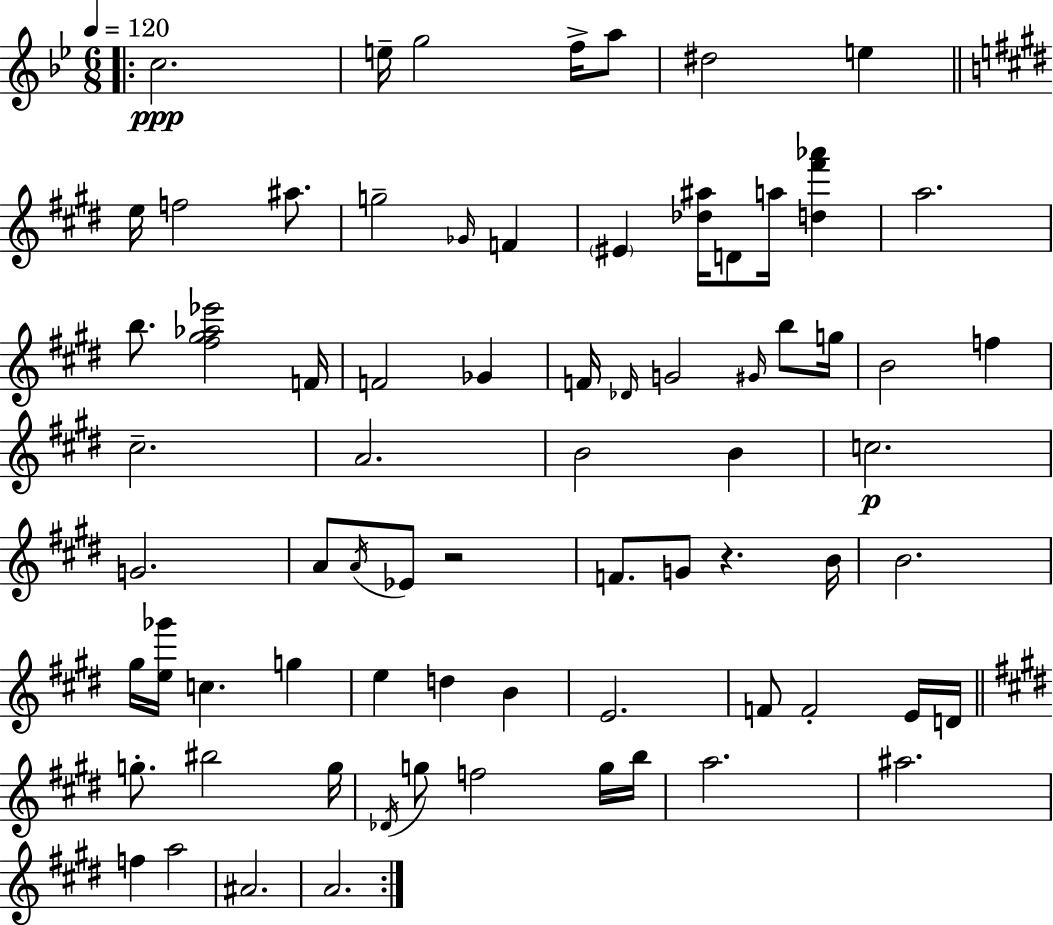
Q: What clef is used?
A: treble